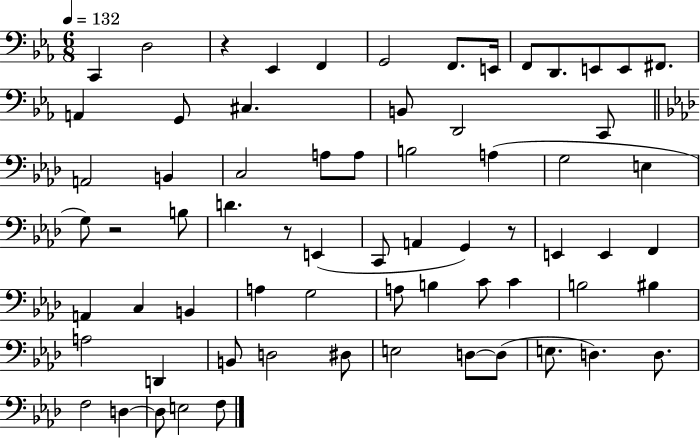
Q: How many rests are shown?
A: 4